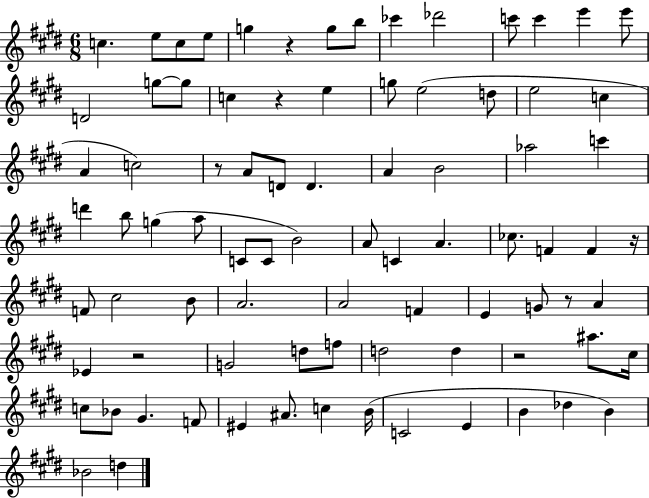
{
  \clef treble
  \numericTimeSignature
  \time 6/8
  \key e \major
  c''4. e''8 c''8 e''8 | g''4 r4 g''8 b''8 | ces'''4 des'''2 | c'''8 c'''4 e'''4 e'''8 | \break d'2 g''8~ g''8 | c''4 r4 e''4 | g''8 e''2( d''8 | e''2 c''4 | \break a'4 c''2) | r8 a'8 d'8 d'4. | a'4 b'2 | aes''2 c'''4 | \break d'''4 b''8 g''4( a''8 | c'8 c'8 b'2) | a'8 c'4 a'4. | ces''8. f'4 f'4 r16 | \break f'8 cis''2 b'8 | a'2. | a'2 f'4 | e'4 g'8 r8 a'4 | \break ees'4 r2 | g'2 d''8 f''8 | d''2 d''4 | r2 ais''8. cis''16 | \break c''8 bes'8 gis'4. f'8 | eis'4 ais'8. c''4 b'16( | c'2 e'4 | b'4 des''4 b'4) | \break bes'2 d''4 | \bar "|."
}